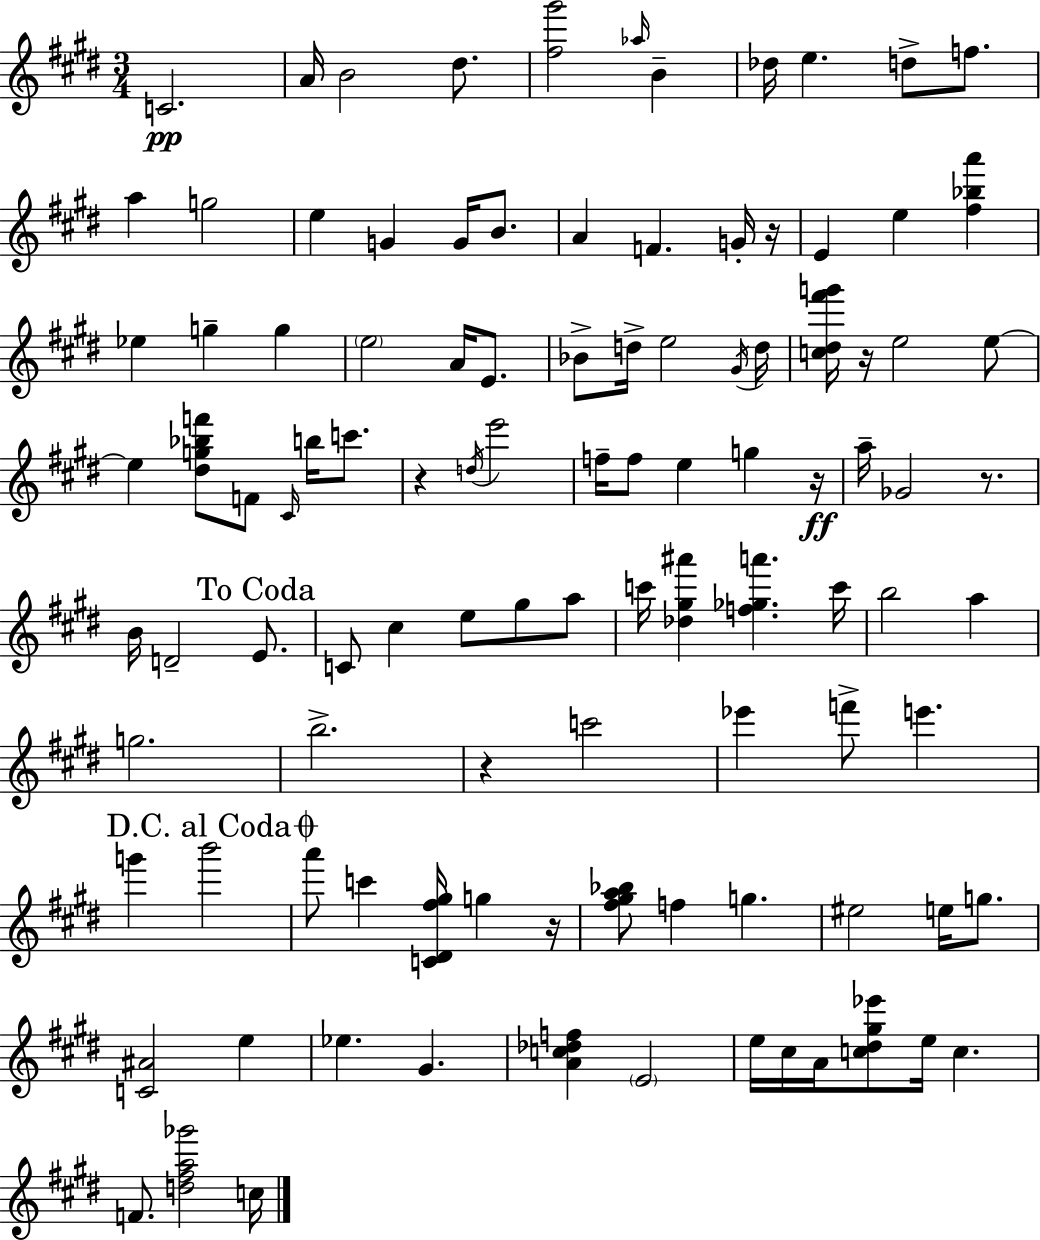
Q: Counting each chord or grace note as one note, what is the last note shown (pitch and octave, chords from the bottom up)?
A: C5